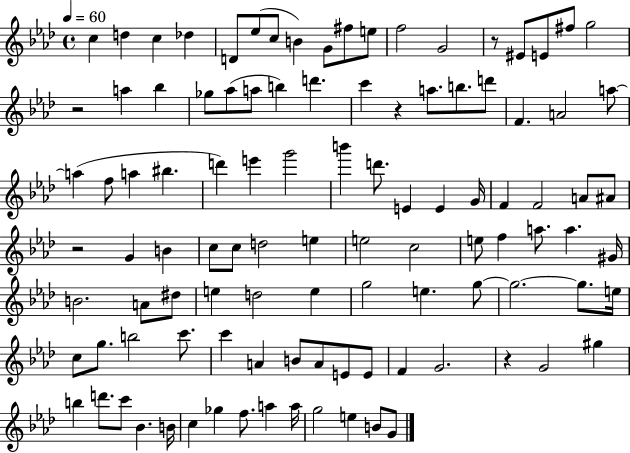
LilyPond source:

{
  \clef treble
  \time 4/4
  \defaultTimeSignature
  \key aes \major
  \tempo 4 = 60
  c''4 d''4 c''4 des''4 | d'8 ees''8( c''8 b'4) g'8 fis''8 e''8 | f''2 g'2 | r8 eis'8 e'8 fis''8 g''2 | \break r2 a''4 bes''4 | ges''8 aes''8( a''8 b''4) d'''4. | c'''4 r4 a''8. b''8. d'''8 | f'4. a'2 a''8~ | \break a''4( f''8 a''4 bis''4. | d'''4) e'''4 g'''2 | b'''4 d'''8. e'4 e'4 g'16 | f'4 f'2 a'8 ais'8 | \break r2 g'4 b'4 | c''8 c''8 d''2 e''4 | e''2 c''2 | e''8 f''4 a''8. a''4. gis'16 | \break b'2. a'8 dis''8 | e''4 d''2 e''4 | g''2 e''4. g''8~ | g''2.~ g''8. e''16 | \break c''8 g''8. b''2 c'''8. | c'''4 a'4 b'8 a'8 e'8 e'8 | f'4 g'2. | r4 g'2 gis''4 | \break b''4 d'''8. c'''8 bes'4. b'16 | c''4 ges''4 f''8. a''4 a''16 | g''2 e''4 b'8 g'8 | \bar "|."
}